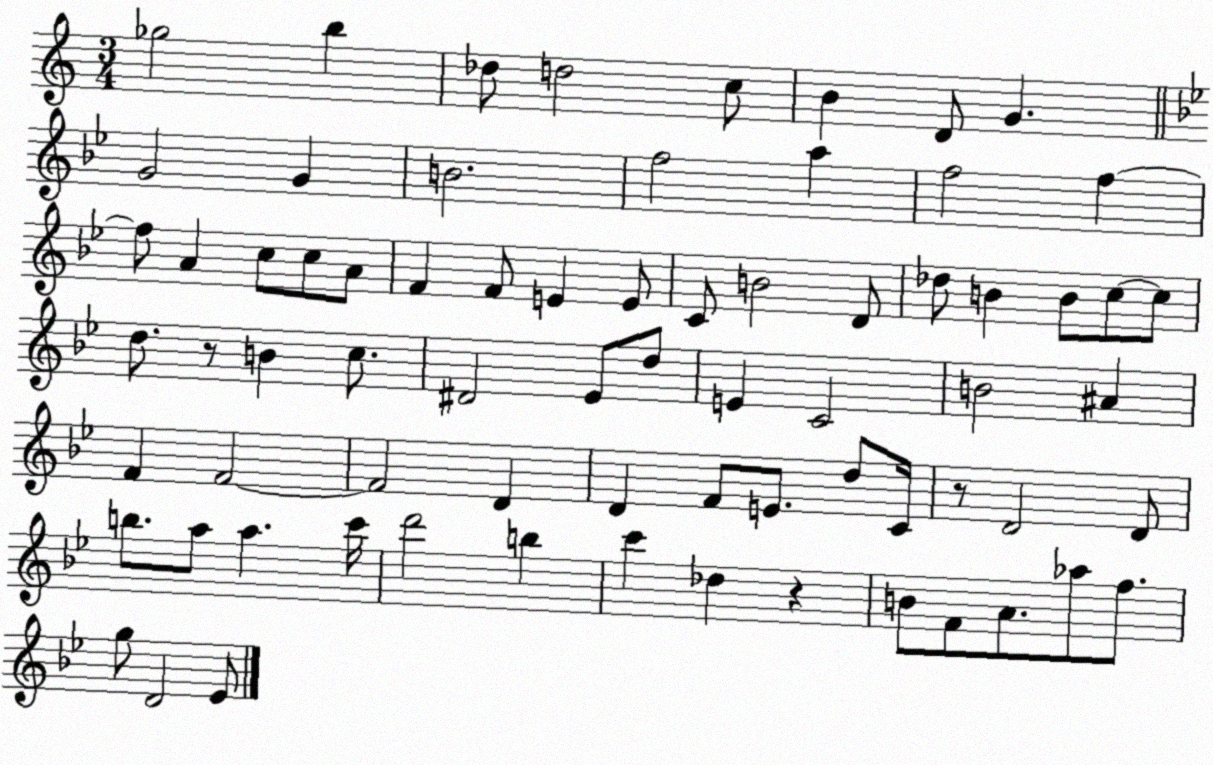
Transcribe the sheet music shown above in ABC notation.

X:1
T:
M:3/4
L:1/8
K:C
_g4 b2 | _d =d4 c | B2 D G3 ||
K:Gm
G4 G2 | =B6 | f4 a2 | f4 f2- |
f A2 c c A | F2 F =E2 =E | C =B4 D | _d =B2 =B c- c |
d3/2 z =B2 c3/2 | ^D4 E =d | =E2 C4 | =B4 ^A2 |
F2 F4- | F4 D2 | D2 F =E3/2 d C/2 | z D4 D |
=b3/2 a a3 c'/2 | d'4 =b2 | c'2 _d2 z2 | =B F A3/2 _a f3/2 |
g D4 E |]